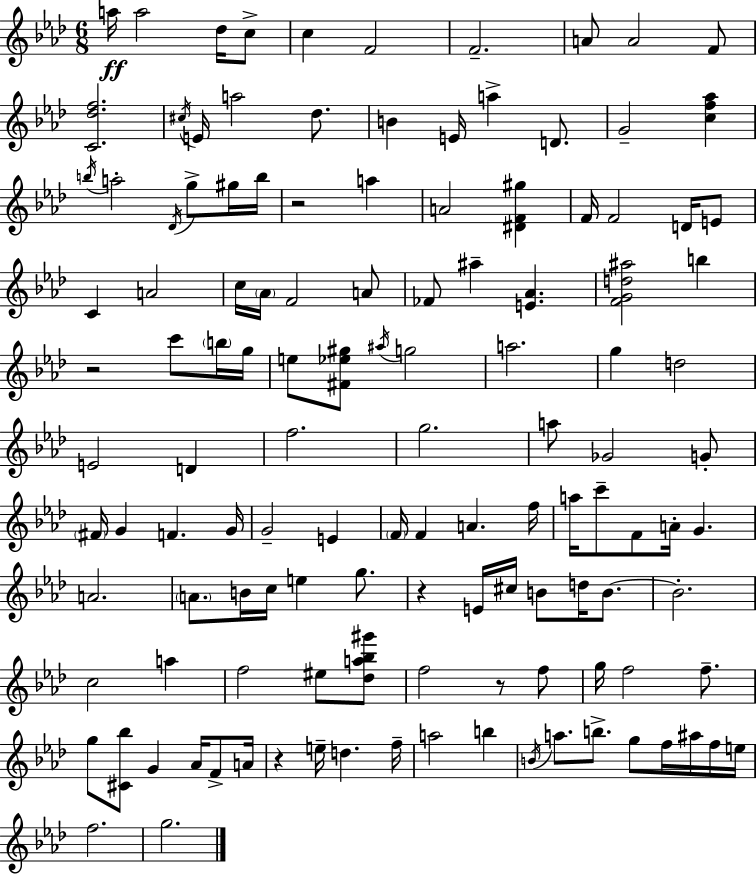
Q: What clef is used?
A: treble